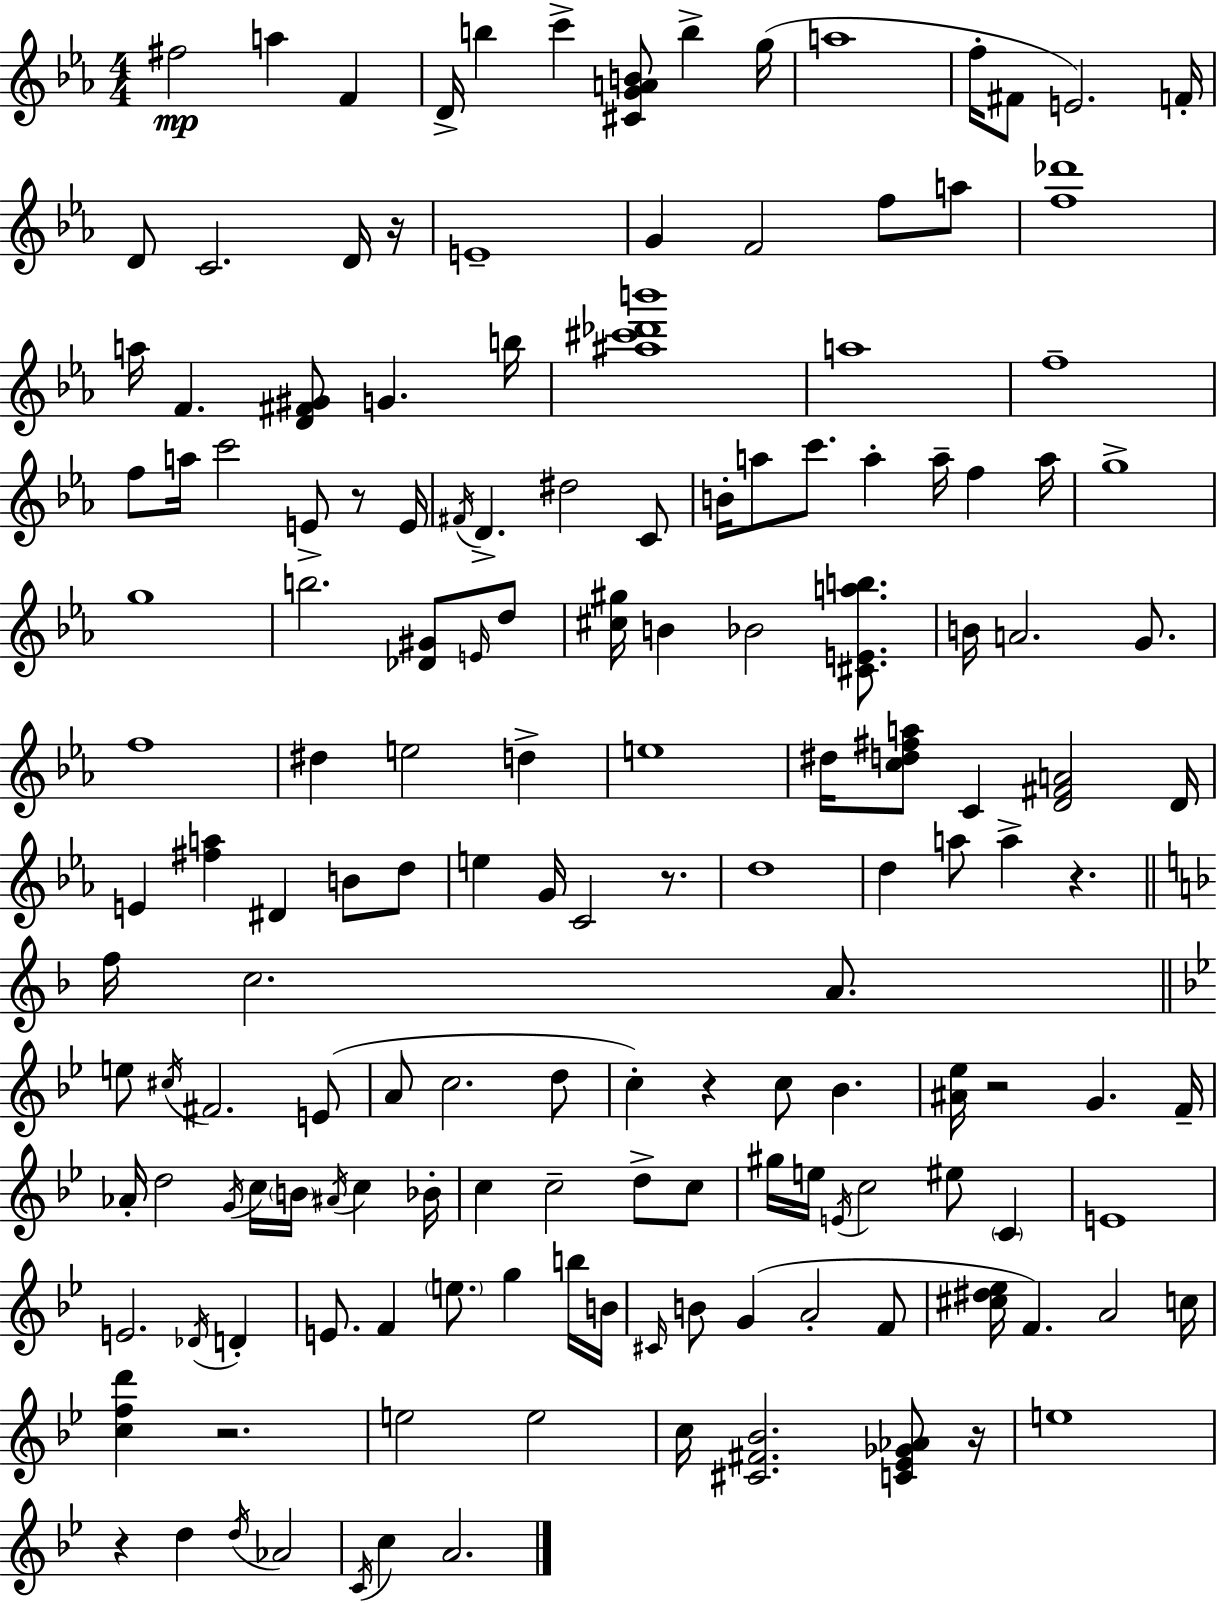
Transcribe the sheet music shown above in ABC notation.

X:1
T:
M:4/4
L:1/8
K:Cm
!mp!^f4 =a2 =F2 | !accent!D/2 =b2 !accent!c'2 [^CG=A=B] !accent!=b2 (g/2 | =a8 | .f/2 ^F =E6) .=F/2 |
D C6 D/2 z/2 | !tenuto!=E8 | G2 F4 f =a | [f_d']8 |
=a/2 F3 [D^F^G] =G3 =b/2 | [^a^c'_d'=b']8 | =a8 | !tenuto!f8 |
f =a/2 c'4 !accent!=E z =E/2 | {/^F/2} !accent!D3 ^d4 C | .=B/2 =a c'3/2 .=a2 !tenuto!=a/2 f2 =a/2 | !accent!g8 |
g8 | =b6 [_D^G] {=E/2} =d | [^c^g]/2 =B2 _B4 [^C=E=a=b]3/2 | =B/2 =A6 G3/2 |
f8 | ^d2 =e4 !accent!=d2 | =e8 | ^d/2 [c=d^f=a] C2 [=D^F=A]4 =D/2 |
=E2 [^f=a]2 ^D2 =B =d | =e2 G/2 C4 z3/2 | d8 | d2 =a !accent!=a2 z3 ||
K:F
f/2 c6 A3/2 ||
K:Gm
=e {/^c/2} ^F6 (=E | A c6 d | .c2) z2 c B3 | [^Ae]/2 z4 G3 !tenuto!F/2 |
._A/2 d4 {/G/2} c/2 =B/2 {/^A/2} c2 ._B/2 | c2 !tenuto!c4 !accent!d c | ^g/2 =e/2 {/=E/2} c4 ^e C2 | =E8 |
=E6 {/_D/2} .=D2 | =E3/2 F2 =e3/2 g2 =b/2 =B/2 | {^C/2} =B (G2 .A4 F | [^c^de]/2 F3) A4 =c/2 |
[cfd']2 z6 | =e4 =e4 | c/2 [^C^FB]6 [=CE_G_A] z/2 | =e8 |
z2 d2 {/d/2} _A4 | {/C/2} c2 A6 |]